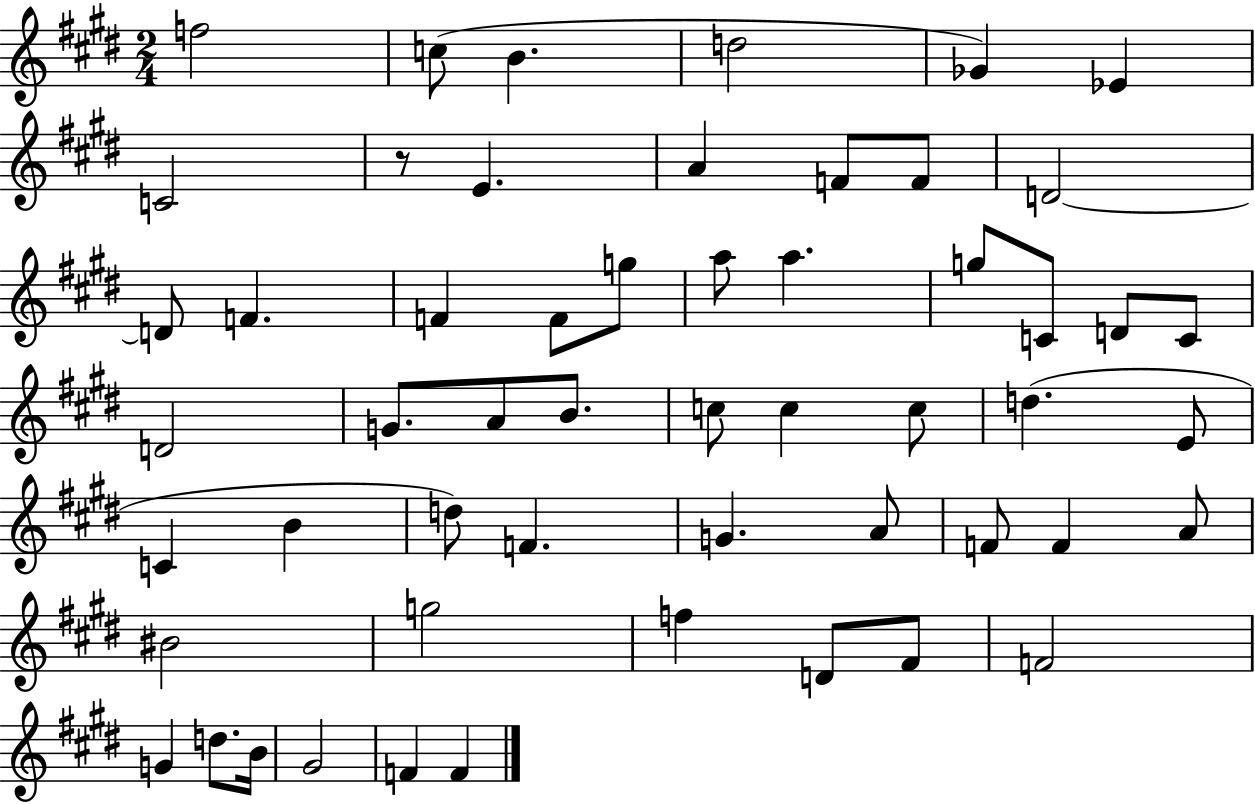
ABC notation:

X:1
T:
M:2/4
L:1/8
K:E
=f4 | (=c B3 | =d4 | _G2) _E2 |
=C4 | z E3 | A2 =F =F | =D4- |
=D =F3 | =F2 =F =g | a a3 | =g =C =D =C |
=D4 | =G3/2 A B3/2 | =c =c2 =c | (=d3 E |
=C2 B2 | =d) =F3 | =G3 A | =F =F2 A |
^B4 | =g4 | =f2 =D ^F | =F4 |
=G2 =d3/2 B/2 | G4 | =F2 =F2 |]